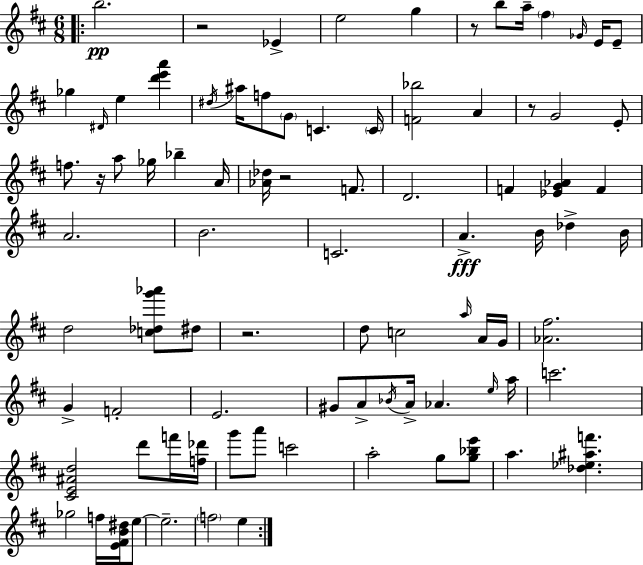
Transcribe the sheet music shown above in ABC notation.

X:1
T:
M:6/8
L:1/8
K:D
|: !pp!b6 | z4 !accent!_E2 | e4 g2 | z b !tenuto!a/2 f2 {_G/2} E/2 !tenuto!E |
_g2 {^D/2} e2 [=d'e'a']2 | {/^d/2} ^a/2 =f G =C3 =C/2 | [=F_b]4 A2 | z G4 .E |
=f3/2 z/2 a _g/2 !tenuto!_b2 A/2 | [_A_d]/2 z4 =F3/2 | D6 | =F2 [_EG_A]2 =F2 |
A6 | B6 | =C6 | !fff!!accent!A3 B/2 !accent!_d2 B/2 |
d4 [=c_dg'_a'] ^d | z6 | d =c4 {a/2} A/2 G/2 | [_Af]6 |
!accent!G2 .=F4 | E6 | ^G !accent!A {/_B/2} !accent!A/2 _A3 {e/2} =a/2 | =c'6 |
[CE^Ad]4 d' =f'/2 [=f_d']/2 | g' a' =c'4 | .a4 g [g_be'] | a3 [_d_e^a=f']3 |
_g4 =f/2 [E^FB^d]/2 e- | !tenuto!e6 | =f4 e2 :|